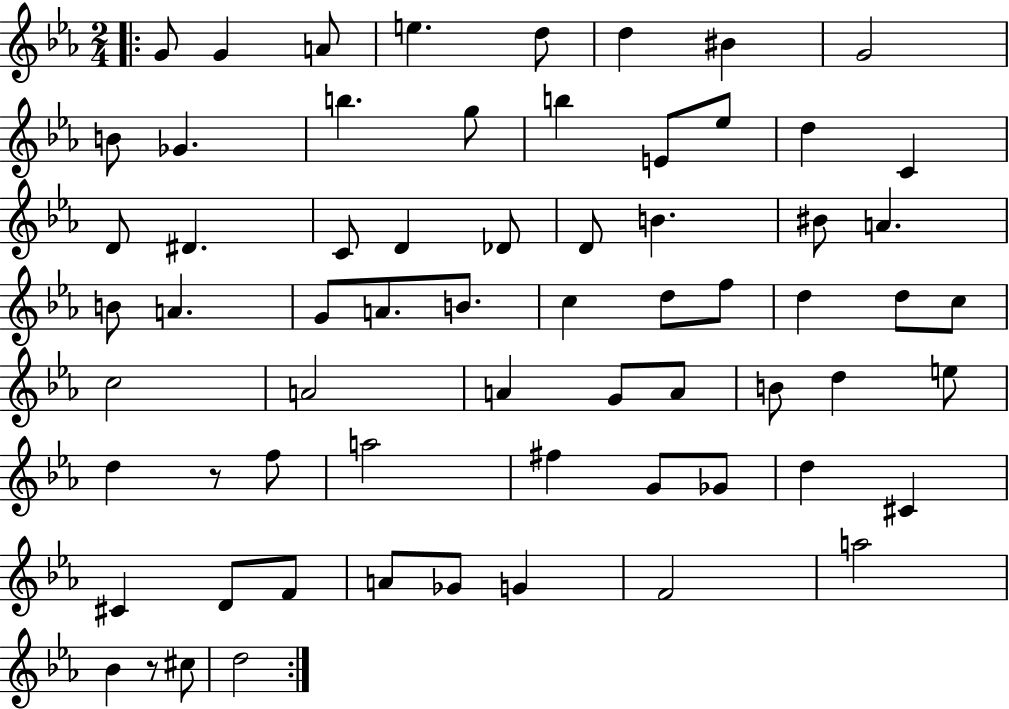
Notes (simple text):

G4/e G4/q A4/e E5/q. D5/e D5/q B#4/q G4/h B4/e Gb4/q. B5/q. G5/e B5/q E4/e Eb5/e D5/q C4/q D4/e D#4/q. C4/e D4/q Db4/e D4/e B4/q. B#4/e A4/q. B4/e A4/q. G4/e A4/e. B4/e. C5/q D5/e F5/e D5/q D5/e C5/e C5/h A4/h A4/q G4/e A4/e B4/e D5/q E5/e D5/q R/e F5/e A5/h F#5/q G4/e Gb4/e D5/q C#4/q C#4/q D4/e F4/e A4/e Gb4/e G4/q F4/h A5/h Bb4/q R/e C#5/e D5/h